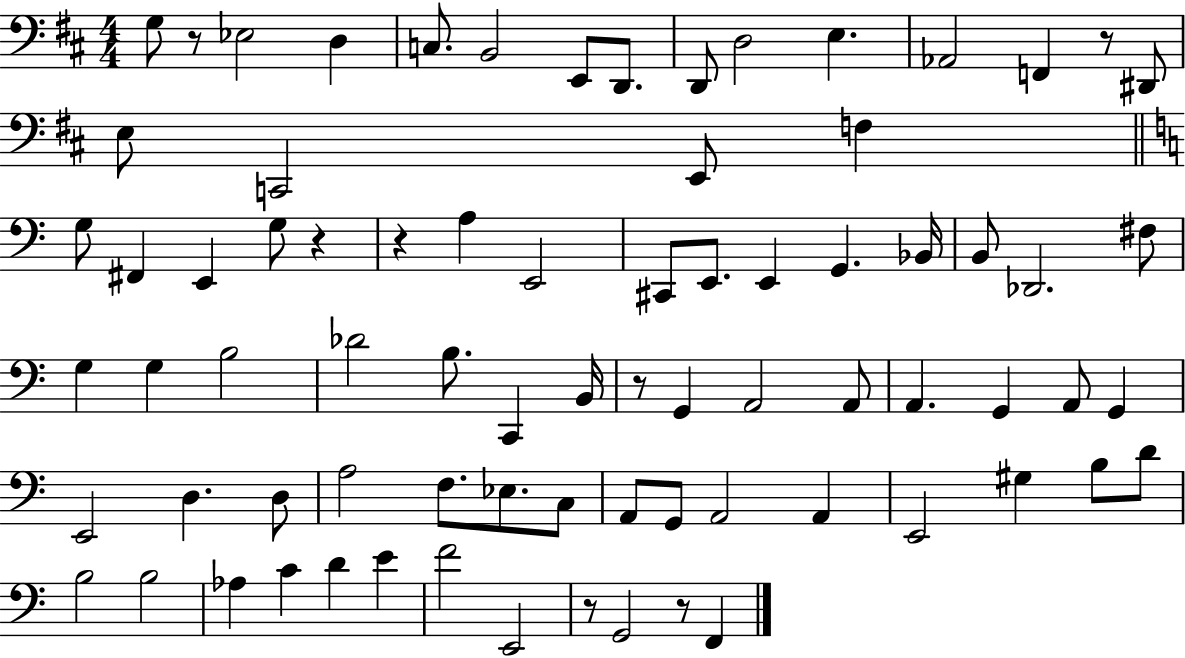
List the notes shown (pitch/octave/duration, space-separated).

G3/e R/e Eb3/h D3/q C3/e. B2/h E2/e D2/e. D2/e D3/h E3/q. Ab2/h F2/q R/e D#2/e E3/e C2/h E2/e F3/q G3/e F#2/q E2/q G3/e R/q R/q A3/q E2/h C#2/e E2/e. E2/q G2/q. Bb2/s B2/e Db2/h. F#3/e G3/q G3/q B3/h Db4/h B3/e. C2/q B2/s R/e G2/q A2/h A2/e A2/q. G2/q A2/e G2/q E2/h D3/q. D3/e A3/h F3/e. Eb3/e. C3/e A2/e G2/e A2/h A2/q E2/h G#3/q B3/e D4/e B3/h B3/h Ab3/q C4/q D4/q E4/q F4/h E2/h R/e G2/h R/e F2/q